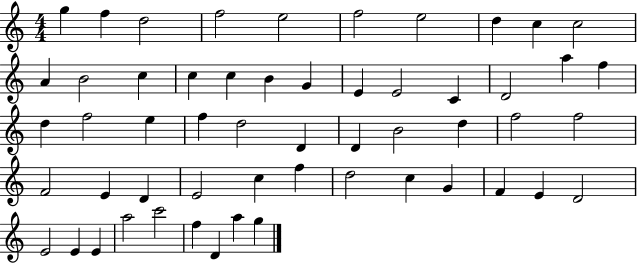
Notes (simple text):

G5/q F5/q D5/h F5/h E5/h F5/h E5/h D5/q C5/q C5/h A4/q B4/h C5/q C5/q C5/q B4/q G4/q E4/q E4/h C4/q D4/h A5/q F5/q D5/q F5/h E5/q F5/q D5/h D4/q D4/q B4/h D5/q F5/h F5/h F4/h E4/q D4/q E4/h C5/q F5/q D5/h C5/q G4/q F4/q E4/q D4/h E4/h E4/q E4/q A5/h C6/h F5/q D4/q A5/q G5/q